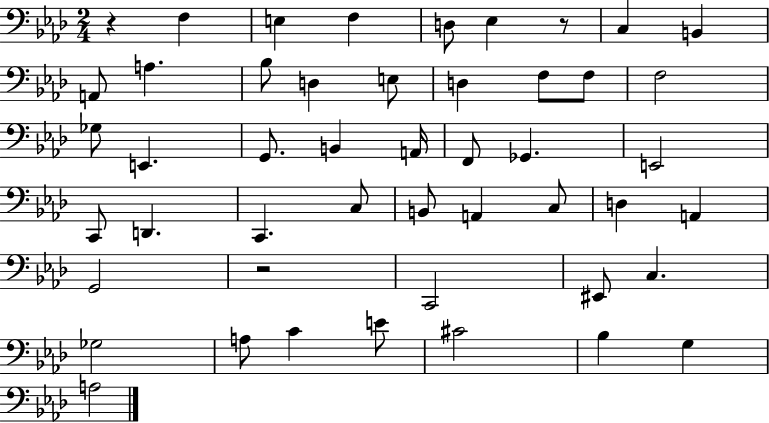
R/q F3/q E3/q F3/q D3/e Eb3/q R/e C3/q B2/q A2/e A3/q. Bb3/e D3/q E3/e D3/q F3/e F3/e F3/h Gb3/e E2/q. G2/e. B2/q A2/s F2/e Gb2/q. E2/h C2/e D2/q. C2/q. C3/e B2/e A2/q C3/e D3/q A2/q G2/h R/h C2/h E#2/e C3/q. Gb3/h A3/e C4/q E4/e C#4/h Bb3/q G3/q A3/h